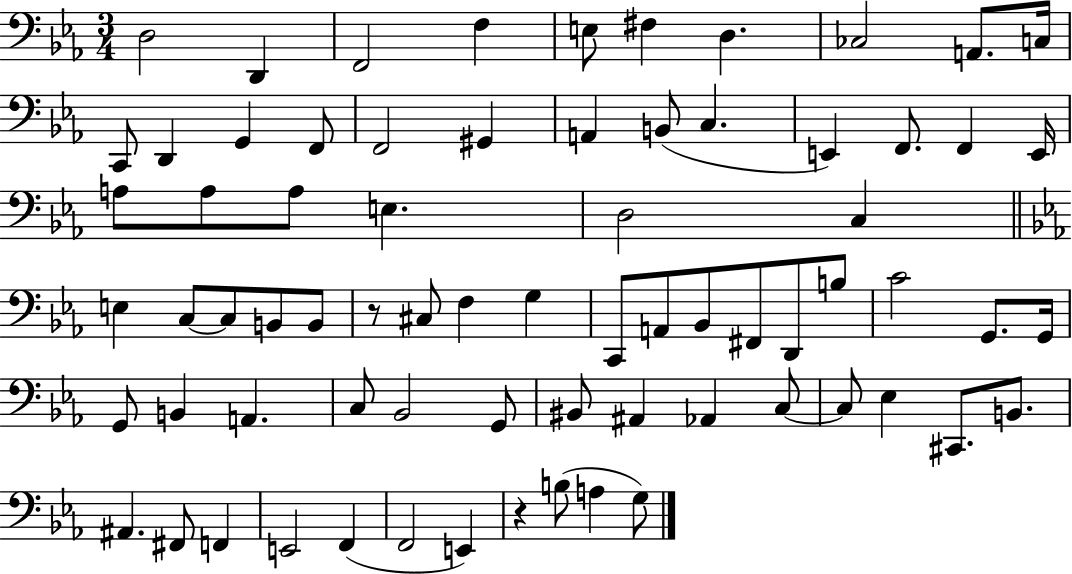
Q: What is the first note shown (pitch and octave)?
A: D3